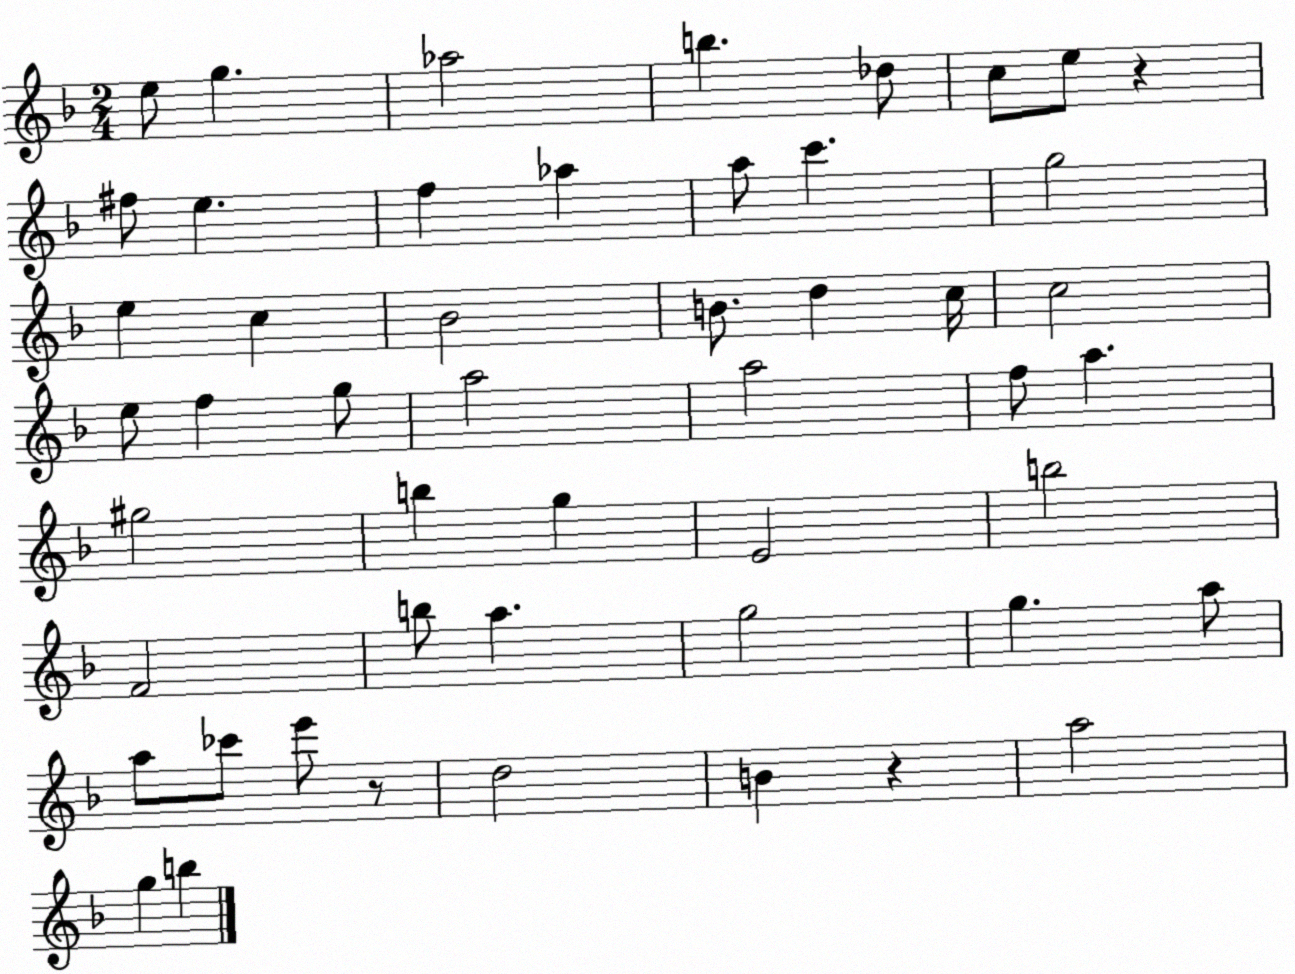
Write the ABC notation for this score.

X:1
T:
M:2/4
L:1/8
K:F
e g3 | _a4 | =b3 _d | c e z2 |
^f e3 | f2 _a2 | a c'3 | g4 |
e2 c2 | B4 | =B3/2 d2 c/2 | c4 |
e f2 g | a4 | a4 | f a3 |
^g4 | =b2 g2 | E4 | =b4 |
F4 | =b a3 | g4 | g3 a |
a _c' e' z | d4 | =B2 z2 | a4 |
g2 =b2 |]